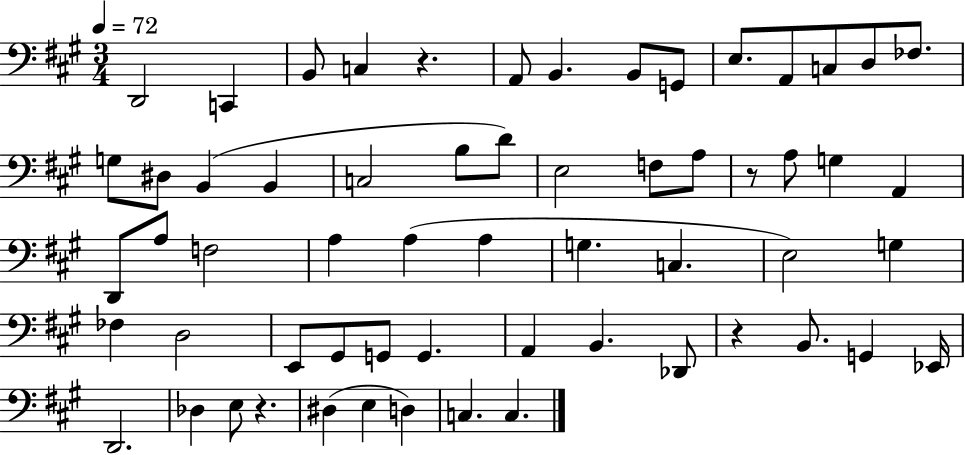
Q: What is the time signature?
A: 3/4